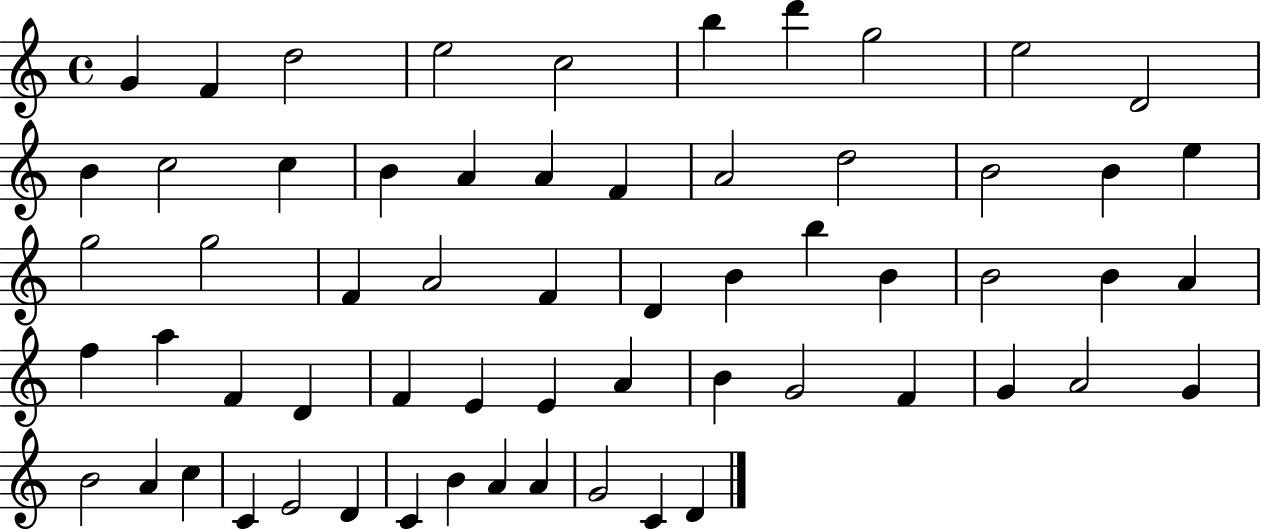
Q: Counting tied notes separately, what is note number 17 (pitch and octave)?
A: F4